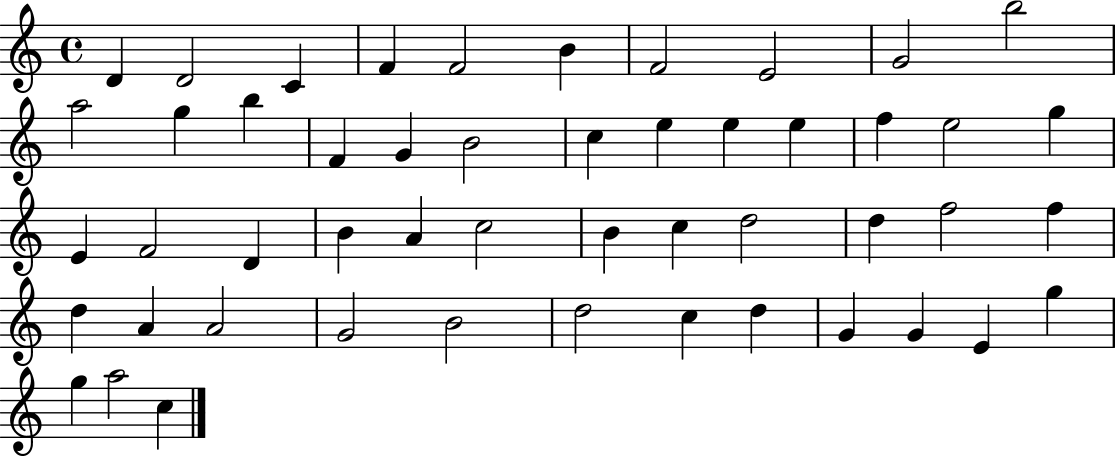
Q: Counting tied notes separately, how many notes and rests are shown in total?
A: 50